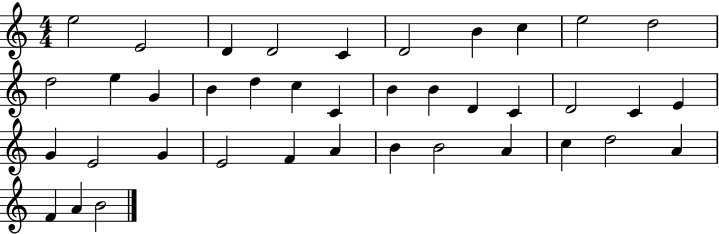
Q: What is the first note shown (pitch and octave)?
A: E5